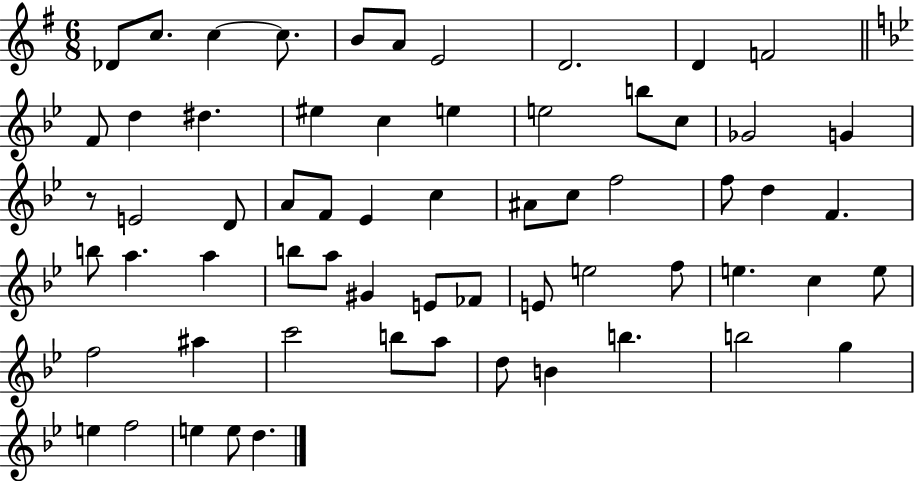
X:1
T:
M:6/8
L:1/8
K:G
_D c3/2 c2- c3/2 | B A E4 | D6 | D2 =F4 ||
K:Gm
F d2 ^d3 | ^e2 c2 =e2 | =e4 =b c | _G4 =G2 |
z =E4 D | A F E2 c2 | ^A c f4 | f d2 F3 |
=b a3 a2 | =b a ^G2 =E _F | =E =e4 f | =e3 c2 =e |
f4 ^a2 | c'4 =b a | d =B2 =b3 | =b4 g2 |
=e2 f4 | =e2 =e d3 |]